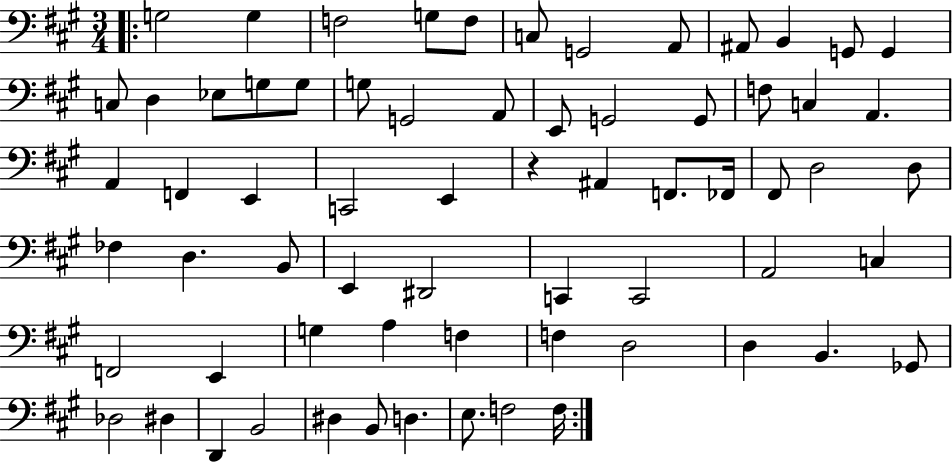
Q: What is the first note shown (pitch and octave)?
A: G3